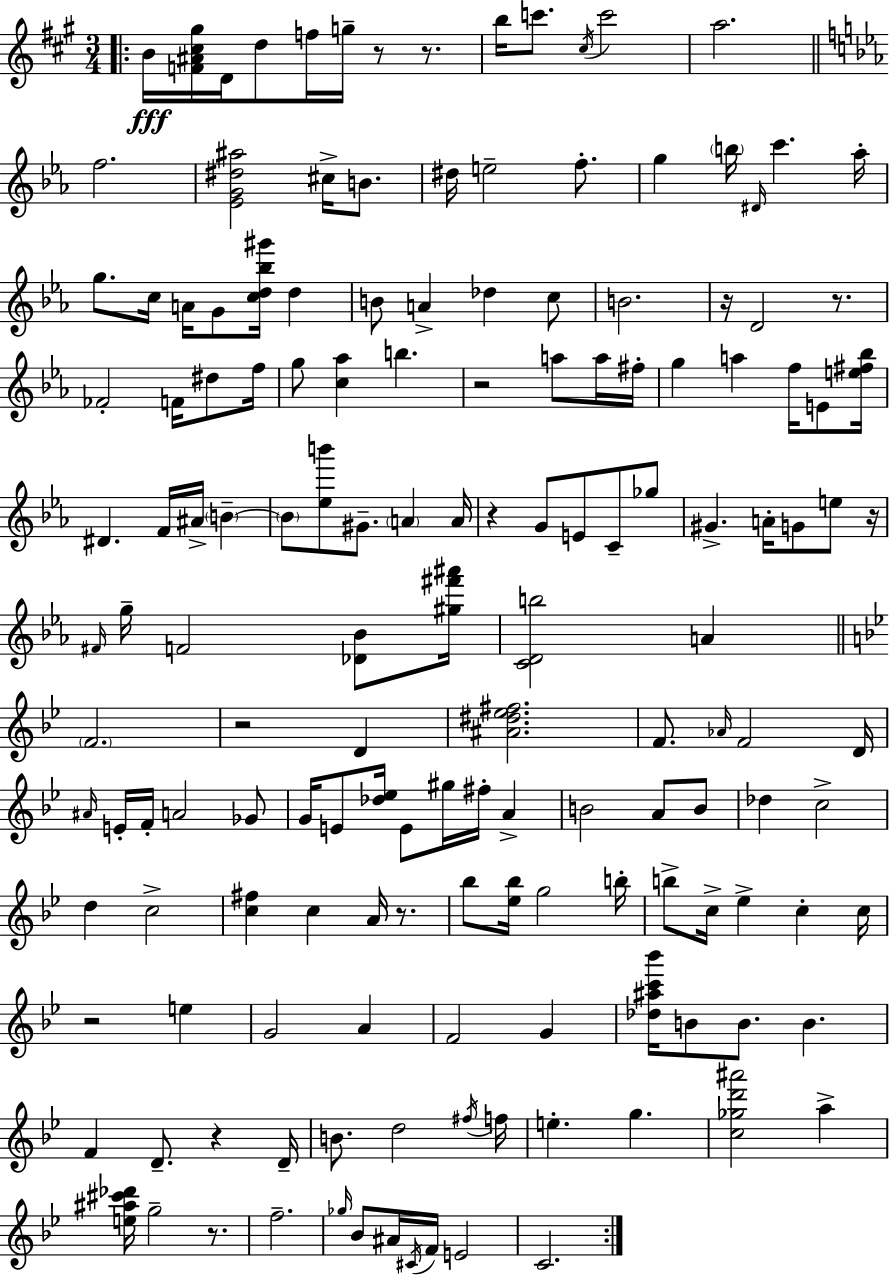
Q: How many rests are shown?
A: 12